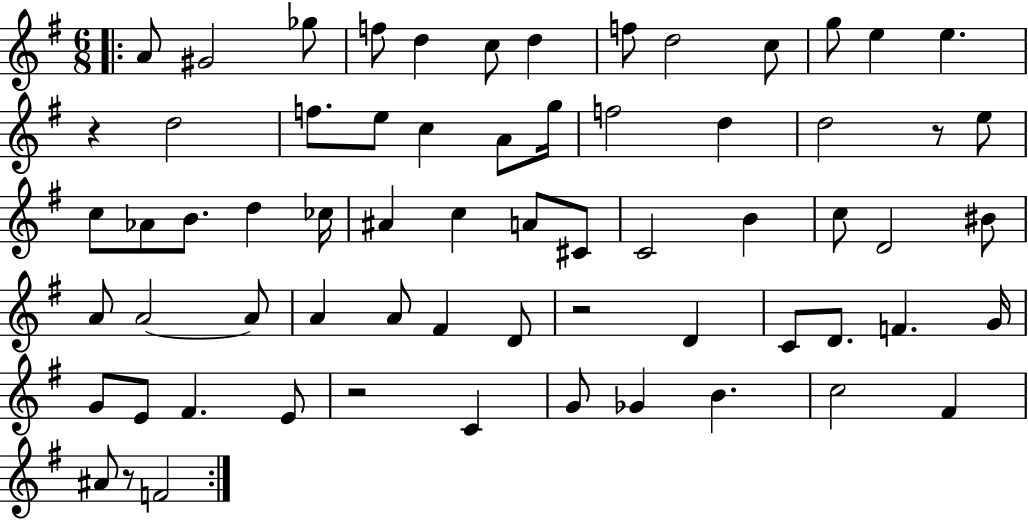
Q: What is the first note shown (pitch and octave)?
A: A4